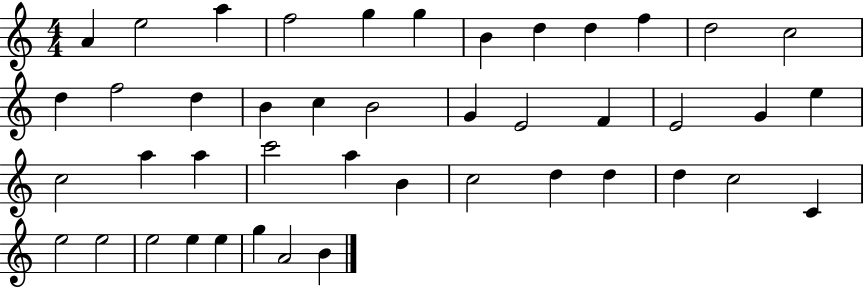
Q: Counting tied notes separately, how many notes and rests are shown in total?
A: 44